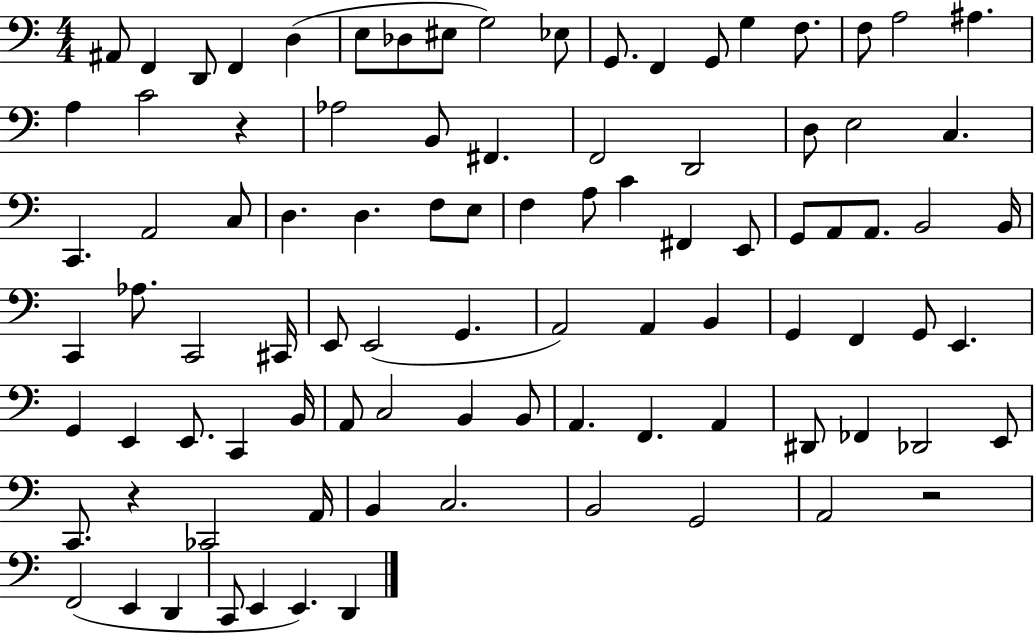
{
  \clef bass
  \numericTimeSignature
  \time 4/4
  \key c \major
  ais,8 f,4 d,8 f,4 d4( | e8 des8 eis8 g2) ees8 | g,8. f,4 g,8 g4 f8. | f8 a2 ais4. | \break a4 c'2 r4 | aes2 b,8 fis,4. | f,2 d,2 | d8 e2 c4. | \break c,4. a,2 c8 | d4. d4. f8 e8 | f4 a8 c'4 fis,4 e,8 | g,8 a,8 a,8. b,2 b,16 | \break c,4 aes8. c,2 cis,16 | e,8 e,2( g,4. | a,2) a,4 b,4 | g,4 f,4 g,8 e,4. | \break g,4 e,4 e,8. c,4 b,16 | a,8 c2 b,4 b,8 | a,4. f,4. a,4 | dis,8 fes,4 des,2 e,8 | \break c,8. r4 ces,2 a,16 | b,4 c2. | b,2 g,2 | a,2 r2 | \break f,2( e,4 d,4 | c,8 e,4 e,4.) d,4 | \bar "|."
}